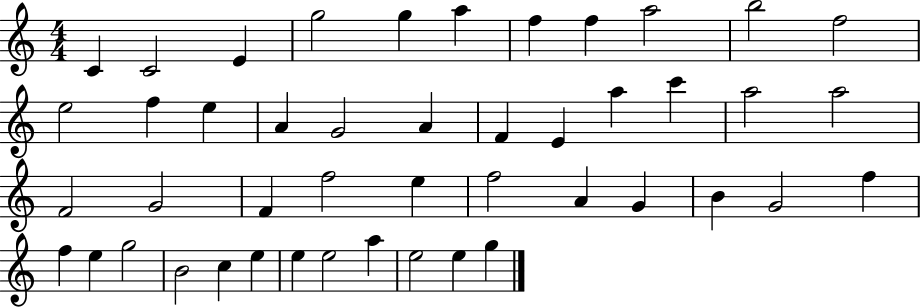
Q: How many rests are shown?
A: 0